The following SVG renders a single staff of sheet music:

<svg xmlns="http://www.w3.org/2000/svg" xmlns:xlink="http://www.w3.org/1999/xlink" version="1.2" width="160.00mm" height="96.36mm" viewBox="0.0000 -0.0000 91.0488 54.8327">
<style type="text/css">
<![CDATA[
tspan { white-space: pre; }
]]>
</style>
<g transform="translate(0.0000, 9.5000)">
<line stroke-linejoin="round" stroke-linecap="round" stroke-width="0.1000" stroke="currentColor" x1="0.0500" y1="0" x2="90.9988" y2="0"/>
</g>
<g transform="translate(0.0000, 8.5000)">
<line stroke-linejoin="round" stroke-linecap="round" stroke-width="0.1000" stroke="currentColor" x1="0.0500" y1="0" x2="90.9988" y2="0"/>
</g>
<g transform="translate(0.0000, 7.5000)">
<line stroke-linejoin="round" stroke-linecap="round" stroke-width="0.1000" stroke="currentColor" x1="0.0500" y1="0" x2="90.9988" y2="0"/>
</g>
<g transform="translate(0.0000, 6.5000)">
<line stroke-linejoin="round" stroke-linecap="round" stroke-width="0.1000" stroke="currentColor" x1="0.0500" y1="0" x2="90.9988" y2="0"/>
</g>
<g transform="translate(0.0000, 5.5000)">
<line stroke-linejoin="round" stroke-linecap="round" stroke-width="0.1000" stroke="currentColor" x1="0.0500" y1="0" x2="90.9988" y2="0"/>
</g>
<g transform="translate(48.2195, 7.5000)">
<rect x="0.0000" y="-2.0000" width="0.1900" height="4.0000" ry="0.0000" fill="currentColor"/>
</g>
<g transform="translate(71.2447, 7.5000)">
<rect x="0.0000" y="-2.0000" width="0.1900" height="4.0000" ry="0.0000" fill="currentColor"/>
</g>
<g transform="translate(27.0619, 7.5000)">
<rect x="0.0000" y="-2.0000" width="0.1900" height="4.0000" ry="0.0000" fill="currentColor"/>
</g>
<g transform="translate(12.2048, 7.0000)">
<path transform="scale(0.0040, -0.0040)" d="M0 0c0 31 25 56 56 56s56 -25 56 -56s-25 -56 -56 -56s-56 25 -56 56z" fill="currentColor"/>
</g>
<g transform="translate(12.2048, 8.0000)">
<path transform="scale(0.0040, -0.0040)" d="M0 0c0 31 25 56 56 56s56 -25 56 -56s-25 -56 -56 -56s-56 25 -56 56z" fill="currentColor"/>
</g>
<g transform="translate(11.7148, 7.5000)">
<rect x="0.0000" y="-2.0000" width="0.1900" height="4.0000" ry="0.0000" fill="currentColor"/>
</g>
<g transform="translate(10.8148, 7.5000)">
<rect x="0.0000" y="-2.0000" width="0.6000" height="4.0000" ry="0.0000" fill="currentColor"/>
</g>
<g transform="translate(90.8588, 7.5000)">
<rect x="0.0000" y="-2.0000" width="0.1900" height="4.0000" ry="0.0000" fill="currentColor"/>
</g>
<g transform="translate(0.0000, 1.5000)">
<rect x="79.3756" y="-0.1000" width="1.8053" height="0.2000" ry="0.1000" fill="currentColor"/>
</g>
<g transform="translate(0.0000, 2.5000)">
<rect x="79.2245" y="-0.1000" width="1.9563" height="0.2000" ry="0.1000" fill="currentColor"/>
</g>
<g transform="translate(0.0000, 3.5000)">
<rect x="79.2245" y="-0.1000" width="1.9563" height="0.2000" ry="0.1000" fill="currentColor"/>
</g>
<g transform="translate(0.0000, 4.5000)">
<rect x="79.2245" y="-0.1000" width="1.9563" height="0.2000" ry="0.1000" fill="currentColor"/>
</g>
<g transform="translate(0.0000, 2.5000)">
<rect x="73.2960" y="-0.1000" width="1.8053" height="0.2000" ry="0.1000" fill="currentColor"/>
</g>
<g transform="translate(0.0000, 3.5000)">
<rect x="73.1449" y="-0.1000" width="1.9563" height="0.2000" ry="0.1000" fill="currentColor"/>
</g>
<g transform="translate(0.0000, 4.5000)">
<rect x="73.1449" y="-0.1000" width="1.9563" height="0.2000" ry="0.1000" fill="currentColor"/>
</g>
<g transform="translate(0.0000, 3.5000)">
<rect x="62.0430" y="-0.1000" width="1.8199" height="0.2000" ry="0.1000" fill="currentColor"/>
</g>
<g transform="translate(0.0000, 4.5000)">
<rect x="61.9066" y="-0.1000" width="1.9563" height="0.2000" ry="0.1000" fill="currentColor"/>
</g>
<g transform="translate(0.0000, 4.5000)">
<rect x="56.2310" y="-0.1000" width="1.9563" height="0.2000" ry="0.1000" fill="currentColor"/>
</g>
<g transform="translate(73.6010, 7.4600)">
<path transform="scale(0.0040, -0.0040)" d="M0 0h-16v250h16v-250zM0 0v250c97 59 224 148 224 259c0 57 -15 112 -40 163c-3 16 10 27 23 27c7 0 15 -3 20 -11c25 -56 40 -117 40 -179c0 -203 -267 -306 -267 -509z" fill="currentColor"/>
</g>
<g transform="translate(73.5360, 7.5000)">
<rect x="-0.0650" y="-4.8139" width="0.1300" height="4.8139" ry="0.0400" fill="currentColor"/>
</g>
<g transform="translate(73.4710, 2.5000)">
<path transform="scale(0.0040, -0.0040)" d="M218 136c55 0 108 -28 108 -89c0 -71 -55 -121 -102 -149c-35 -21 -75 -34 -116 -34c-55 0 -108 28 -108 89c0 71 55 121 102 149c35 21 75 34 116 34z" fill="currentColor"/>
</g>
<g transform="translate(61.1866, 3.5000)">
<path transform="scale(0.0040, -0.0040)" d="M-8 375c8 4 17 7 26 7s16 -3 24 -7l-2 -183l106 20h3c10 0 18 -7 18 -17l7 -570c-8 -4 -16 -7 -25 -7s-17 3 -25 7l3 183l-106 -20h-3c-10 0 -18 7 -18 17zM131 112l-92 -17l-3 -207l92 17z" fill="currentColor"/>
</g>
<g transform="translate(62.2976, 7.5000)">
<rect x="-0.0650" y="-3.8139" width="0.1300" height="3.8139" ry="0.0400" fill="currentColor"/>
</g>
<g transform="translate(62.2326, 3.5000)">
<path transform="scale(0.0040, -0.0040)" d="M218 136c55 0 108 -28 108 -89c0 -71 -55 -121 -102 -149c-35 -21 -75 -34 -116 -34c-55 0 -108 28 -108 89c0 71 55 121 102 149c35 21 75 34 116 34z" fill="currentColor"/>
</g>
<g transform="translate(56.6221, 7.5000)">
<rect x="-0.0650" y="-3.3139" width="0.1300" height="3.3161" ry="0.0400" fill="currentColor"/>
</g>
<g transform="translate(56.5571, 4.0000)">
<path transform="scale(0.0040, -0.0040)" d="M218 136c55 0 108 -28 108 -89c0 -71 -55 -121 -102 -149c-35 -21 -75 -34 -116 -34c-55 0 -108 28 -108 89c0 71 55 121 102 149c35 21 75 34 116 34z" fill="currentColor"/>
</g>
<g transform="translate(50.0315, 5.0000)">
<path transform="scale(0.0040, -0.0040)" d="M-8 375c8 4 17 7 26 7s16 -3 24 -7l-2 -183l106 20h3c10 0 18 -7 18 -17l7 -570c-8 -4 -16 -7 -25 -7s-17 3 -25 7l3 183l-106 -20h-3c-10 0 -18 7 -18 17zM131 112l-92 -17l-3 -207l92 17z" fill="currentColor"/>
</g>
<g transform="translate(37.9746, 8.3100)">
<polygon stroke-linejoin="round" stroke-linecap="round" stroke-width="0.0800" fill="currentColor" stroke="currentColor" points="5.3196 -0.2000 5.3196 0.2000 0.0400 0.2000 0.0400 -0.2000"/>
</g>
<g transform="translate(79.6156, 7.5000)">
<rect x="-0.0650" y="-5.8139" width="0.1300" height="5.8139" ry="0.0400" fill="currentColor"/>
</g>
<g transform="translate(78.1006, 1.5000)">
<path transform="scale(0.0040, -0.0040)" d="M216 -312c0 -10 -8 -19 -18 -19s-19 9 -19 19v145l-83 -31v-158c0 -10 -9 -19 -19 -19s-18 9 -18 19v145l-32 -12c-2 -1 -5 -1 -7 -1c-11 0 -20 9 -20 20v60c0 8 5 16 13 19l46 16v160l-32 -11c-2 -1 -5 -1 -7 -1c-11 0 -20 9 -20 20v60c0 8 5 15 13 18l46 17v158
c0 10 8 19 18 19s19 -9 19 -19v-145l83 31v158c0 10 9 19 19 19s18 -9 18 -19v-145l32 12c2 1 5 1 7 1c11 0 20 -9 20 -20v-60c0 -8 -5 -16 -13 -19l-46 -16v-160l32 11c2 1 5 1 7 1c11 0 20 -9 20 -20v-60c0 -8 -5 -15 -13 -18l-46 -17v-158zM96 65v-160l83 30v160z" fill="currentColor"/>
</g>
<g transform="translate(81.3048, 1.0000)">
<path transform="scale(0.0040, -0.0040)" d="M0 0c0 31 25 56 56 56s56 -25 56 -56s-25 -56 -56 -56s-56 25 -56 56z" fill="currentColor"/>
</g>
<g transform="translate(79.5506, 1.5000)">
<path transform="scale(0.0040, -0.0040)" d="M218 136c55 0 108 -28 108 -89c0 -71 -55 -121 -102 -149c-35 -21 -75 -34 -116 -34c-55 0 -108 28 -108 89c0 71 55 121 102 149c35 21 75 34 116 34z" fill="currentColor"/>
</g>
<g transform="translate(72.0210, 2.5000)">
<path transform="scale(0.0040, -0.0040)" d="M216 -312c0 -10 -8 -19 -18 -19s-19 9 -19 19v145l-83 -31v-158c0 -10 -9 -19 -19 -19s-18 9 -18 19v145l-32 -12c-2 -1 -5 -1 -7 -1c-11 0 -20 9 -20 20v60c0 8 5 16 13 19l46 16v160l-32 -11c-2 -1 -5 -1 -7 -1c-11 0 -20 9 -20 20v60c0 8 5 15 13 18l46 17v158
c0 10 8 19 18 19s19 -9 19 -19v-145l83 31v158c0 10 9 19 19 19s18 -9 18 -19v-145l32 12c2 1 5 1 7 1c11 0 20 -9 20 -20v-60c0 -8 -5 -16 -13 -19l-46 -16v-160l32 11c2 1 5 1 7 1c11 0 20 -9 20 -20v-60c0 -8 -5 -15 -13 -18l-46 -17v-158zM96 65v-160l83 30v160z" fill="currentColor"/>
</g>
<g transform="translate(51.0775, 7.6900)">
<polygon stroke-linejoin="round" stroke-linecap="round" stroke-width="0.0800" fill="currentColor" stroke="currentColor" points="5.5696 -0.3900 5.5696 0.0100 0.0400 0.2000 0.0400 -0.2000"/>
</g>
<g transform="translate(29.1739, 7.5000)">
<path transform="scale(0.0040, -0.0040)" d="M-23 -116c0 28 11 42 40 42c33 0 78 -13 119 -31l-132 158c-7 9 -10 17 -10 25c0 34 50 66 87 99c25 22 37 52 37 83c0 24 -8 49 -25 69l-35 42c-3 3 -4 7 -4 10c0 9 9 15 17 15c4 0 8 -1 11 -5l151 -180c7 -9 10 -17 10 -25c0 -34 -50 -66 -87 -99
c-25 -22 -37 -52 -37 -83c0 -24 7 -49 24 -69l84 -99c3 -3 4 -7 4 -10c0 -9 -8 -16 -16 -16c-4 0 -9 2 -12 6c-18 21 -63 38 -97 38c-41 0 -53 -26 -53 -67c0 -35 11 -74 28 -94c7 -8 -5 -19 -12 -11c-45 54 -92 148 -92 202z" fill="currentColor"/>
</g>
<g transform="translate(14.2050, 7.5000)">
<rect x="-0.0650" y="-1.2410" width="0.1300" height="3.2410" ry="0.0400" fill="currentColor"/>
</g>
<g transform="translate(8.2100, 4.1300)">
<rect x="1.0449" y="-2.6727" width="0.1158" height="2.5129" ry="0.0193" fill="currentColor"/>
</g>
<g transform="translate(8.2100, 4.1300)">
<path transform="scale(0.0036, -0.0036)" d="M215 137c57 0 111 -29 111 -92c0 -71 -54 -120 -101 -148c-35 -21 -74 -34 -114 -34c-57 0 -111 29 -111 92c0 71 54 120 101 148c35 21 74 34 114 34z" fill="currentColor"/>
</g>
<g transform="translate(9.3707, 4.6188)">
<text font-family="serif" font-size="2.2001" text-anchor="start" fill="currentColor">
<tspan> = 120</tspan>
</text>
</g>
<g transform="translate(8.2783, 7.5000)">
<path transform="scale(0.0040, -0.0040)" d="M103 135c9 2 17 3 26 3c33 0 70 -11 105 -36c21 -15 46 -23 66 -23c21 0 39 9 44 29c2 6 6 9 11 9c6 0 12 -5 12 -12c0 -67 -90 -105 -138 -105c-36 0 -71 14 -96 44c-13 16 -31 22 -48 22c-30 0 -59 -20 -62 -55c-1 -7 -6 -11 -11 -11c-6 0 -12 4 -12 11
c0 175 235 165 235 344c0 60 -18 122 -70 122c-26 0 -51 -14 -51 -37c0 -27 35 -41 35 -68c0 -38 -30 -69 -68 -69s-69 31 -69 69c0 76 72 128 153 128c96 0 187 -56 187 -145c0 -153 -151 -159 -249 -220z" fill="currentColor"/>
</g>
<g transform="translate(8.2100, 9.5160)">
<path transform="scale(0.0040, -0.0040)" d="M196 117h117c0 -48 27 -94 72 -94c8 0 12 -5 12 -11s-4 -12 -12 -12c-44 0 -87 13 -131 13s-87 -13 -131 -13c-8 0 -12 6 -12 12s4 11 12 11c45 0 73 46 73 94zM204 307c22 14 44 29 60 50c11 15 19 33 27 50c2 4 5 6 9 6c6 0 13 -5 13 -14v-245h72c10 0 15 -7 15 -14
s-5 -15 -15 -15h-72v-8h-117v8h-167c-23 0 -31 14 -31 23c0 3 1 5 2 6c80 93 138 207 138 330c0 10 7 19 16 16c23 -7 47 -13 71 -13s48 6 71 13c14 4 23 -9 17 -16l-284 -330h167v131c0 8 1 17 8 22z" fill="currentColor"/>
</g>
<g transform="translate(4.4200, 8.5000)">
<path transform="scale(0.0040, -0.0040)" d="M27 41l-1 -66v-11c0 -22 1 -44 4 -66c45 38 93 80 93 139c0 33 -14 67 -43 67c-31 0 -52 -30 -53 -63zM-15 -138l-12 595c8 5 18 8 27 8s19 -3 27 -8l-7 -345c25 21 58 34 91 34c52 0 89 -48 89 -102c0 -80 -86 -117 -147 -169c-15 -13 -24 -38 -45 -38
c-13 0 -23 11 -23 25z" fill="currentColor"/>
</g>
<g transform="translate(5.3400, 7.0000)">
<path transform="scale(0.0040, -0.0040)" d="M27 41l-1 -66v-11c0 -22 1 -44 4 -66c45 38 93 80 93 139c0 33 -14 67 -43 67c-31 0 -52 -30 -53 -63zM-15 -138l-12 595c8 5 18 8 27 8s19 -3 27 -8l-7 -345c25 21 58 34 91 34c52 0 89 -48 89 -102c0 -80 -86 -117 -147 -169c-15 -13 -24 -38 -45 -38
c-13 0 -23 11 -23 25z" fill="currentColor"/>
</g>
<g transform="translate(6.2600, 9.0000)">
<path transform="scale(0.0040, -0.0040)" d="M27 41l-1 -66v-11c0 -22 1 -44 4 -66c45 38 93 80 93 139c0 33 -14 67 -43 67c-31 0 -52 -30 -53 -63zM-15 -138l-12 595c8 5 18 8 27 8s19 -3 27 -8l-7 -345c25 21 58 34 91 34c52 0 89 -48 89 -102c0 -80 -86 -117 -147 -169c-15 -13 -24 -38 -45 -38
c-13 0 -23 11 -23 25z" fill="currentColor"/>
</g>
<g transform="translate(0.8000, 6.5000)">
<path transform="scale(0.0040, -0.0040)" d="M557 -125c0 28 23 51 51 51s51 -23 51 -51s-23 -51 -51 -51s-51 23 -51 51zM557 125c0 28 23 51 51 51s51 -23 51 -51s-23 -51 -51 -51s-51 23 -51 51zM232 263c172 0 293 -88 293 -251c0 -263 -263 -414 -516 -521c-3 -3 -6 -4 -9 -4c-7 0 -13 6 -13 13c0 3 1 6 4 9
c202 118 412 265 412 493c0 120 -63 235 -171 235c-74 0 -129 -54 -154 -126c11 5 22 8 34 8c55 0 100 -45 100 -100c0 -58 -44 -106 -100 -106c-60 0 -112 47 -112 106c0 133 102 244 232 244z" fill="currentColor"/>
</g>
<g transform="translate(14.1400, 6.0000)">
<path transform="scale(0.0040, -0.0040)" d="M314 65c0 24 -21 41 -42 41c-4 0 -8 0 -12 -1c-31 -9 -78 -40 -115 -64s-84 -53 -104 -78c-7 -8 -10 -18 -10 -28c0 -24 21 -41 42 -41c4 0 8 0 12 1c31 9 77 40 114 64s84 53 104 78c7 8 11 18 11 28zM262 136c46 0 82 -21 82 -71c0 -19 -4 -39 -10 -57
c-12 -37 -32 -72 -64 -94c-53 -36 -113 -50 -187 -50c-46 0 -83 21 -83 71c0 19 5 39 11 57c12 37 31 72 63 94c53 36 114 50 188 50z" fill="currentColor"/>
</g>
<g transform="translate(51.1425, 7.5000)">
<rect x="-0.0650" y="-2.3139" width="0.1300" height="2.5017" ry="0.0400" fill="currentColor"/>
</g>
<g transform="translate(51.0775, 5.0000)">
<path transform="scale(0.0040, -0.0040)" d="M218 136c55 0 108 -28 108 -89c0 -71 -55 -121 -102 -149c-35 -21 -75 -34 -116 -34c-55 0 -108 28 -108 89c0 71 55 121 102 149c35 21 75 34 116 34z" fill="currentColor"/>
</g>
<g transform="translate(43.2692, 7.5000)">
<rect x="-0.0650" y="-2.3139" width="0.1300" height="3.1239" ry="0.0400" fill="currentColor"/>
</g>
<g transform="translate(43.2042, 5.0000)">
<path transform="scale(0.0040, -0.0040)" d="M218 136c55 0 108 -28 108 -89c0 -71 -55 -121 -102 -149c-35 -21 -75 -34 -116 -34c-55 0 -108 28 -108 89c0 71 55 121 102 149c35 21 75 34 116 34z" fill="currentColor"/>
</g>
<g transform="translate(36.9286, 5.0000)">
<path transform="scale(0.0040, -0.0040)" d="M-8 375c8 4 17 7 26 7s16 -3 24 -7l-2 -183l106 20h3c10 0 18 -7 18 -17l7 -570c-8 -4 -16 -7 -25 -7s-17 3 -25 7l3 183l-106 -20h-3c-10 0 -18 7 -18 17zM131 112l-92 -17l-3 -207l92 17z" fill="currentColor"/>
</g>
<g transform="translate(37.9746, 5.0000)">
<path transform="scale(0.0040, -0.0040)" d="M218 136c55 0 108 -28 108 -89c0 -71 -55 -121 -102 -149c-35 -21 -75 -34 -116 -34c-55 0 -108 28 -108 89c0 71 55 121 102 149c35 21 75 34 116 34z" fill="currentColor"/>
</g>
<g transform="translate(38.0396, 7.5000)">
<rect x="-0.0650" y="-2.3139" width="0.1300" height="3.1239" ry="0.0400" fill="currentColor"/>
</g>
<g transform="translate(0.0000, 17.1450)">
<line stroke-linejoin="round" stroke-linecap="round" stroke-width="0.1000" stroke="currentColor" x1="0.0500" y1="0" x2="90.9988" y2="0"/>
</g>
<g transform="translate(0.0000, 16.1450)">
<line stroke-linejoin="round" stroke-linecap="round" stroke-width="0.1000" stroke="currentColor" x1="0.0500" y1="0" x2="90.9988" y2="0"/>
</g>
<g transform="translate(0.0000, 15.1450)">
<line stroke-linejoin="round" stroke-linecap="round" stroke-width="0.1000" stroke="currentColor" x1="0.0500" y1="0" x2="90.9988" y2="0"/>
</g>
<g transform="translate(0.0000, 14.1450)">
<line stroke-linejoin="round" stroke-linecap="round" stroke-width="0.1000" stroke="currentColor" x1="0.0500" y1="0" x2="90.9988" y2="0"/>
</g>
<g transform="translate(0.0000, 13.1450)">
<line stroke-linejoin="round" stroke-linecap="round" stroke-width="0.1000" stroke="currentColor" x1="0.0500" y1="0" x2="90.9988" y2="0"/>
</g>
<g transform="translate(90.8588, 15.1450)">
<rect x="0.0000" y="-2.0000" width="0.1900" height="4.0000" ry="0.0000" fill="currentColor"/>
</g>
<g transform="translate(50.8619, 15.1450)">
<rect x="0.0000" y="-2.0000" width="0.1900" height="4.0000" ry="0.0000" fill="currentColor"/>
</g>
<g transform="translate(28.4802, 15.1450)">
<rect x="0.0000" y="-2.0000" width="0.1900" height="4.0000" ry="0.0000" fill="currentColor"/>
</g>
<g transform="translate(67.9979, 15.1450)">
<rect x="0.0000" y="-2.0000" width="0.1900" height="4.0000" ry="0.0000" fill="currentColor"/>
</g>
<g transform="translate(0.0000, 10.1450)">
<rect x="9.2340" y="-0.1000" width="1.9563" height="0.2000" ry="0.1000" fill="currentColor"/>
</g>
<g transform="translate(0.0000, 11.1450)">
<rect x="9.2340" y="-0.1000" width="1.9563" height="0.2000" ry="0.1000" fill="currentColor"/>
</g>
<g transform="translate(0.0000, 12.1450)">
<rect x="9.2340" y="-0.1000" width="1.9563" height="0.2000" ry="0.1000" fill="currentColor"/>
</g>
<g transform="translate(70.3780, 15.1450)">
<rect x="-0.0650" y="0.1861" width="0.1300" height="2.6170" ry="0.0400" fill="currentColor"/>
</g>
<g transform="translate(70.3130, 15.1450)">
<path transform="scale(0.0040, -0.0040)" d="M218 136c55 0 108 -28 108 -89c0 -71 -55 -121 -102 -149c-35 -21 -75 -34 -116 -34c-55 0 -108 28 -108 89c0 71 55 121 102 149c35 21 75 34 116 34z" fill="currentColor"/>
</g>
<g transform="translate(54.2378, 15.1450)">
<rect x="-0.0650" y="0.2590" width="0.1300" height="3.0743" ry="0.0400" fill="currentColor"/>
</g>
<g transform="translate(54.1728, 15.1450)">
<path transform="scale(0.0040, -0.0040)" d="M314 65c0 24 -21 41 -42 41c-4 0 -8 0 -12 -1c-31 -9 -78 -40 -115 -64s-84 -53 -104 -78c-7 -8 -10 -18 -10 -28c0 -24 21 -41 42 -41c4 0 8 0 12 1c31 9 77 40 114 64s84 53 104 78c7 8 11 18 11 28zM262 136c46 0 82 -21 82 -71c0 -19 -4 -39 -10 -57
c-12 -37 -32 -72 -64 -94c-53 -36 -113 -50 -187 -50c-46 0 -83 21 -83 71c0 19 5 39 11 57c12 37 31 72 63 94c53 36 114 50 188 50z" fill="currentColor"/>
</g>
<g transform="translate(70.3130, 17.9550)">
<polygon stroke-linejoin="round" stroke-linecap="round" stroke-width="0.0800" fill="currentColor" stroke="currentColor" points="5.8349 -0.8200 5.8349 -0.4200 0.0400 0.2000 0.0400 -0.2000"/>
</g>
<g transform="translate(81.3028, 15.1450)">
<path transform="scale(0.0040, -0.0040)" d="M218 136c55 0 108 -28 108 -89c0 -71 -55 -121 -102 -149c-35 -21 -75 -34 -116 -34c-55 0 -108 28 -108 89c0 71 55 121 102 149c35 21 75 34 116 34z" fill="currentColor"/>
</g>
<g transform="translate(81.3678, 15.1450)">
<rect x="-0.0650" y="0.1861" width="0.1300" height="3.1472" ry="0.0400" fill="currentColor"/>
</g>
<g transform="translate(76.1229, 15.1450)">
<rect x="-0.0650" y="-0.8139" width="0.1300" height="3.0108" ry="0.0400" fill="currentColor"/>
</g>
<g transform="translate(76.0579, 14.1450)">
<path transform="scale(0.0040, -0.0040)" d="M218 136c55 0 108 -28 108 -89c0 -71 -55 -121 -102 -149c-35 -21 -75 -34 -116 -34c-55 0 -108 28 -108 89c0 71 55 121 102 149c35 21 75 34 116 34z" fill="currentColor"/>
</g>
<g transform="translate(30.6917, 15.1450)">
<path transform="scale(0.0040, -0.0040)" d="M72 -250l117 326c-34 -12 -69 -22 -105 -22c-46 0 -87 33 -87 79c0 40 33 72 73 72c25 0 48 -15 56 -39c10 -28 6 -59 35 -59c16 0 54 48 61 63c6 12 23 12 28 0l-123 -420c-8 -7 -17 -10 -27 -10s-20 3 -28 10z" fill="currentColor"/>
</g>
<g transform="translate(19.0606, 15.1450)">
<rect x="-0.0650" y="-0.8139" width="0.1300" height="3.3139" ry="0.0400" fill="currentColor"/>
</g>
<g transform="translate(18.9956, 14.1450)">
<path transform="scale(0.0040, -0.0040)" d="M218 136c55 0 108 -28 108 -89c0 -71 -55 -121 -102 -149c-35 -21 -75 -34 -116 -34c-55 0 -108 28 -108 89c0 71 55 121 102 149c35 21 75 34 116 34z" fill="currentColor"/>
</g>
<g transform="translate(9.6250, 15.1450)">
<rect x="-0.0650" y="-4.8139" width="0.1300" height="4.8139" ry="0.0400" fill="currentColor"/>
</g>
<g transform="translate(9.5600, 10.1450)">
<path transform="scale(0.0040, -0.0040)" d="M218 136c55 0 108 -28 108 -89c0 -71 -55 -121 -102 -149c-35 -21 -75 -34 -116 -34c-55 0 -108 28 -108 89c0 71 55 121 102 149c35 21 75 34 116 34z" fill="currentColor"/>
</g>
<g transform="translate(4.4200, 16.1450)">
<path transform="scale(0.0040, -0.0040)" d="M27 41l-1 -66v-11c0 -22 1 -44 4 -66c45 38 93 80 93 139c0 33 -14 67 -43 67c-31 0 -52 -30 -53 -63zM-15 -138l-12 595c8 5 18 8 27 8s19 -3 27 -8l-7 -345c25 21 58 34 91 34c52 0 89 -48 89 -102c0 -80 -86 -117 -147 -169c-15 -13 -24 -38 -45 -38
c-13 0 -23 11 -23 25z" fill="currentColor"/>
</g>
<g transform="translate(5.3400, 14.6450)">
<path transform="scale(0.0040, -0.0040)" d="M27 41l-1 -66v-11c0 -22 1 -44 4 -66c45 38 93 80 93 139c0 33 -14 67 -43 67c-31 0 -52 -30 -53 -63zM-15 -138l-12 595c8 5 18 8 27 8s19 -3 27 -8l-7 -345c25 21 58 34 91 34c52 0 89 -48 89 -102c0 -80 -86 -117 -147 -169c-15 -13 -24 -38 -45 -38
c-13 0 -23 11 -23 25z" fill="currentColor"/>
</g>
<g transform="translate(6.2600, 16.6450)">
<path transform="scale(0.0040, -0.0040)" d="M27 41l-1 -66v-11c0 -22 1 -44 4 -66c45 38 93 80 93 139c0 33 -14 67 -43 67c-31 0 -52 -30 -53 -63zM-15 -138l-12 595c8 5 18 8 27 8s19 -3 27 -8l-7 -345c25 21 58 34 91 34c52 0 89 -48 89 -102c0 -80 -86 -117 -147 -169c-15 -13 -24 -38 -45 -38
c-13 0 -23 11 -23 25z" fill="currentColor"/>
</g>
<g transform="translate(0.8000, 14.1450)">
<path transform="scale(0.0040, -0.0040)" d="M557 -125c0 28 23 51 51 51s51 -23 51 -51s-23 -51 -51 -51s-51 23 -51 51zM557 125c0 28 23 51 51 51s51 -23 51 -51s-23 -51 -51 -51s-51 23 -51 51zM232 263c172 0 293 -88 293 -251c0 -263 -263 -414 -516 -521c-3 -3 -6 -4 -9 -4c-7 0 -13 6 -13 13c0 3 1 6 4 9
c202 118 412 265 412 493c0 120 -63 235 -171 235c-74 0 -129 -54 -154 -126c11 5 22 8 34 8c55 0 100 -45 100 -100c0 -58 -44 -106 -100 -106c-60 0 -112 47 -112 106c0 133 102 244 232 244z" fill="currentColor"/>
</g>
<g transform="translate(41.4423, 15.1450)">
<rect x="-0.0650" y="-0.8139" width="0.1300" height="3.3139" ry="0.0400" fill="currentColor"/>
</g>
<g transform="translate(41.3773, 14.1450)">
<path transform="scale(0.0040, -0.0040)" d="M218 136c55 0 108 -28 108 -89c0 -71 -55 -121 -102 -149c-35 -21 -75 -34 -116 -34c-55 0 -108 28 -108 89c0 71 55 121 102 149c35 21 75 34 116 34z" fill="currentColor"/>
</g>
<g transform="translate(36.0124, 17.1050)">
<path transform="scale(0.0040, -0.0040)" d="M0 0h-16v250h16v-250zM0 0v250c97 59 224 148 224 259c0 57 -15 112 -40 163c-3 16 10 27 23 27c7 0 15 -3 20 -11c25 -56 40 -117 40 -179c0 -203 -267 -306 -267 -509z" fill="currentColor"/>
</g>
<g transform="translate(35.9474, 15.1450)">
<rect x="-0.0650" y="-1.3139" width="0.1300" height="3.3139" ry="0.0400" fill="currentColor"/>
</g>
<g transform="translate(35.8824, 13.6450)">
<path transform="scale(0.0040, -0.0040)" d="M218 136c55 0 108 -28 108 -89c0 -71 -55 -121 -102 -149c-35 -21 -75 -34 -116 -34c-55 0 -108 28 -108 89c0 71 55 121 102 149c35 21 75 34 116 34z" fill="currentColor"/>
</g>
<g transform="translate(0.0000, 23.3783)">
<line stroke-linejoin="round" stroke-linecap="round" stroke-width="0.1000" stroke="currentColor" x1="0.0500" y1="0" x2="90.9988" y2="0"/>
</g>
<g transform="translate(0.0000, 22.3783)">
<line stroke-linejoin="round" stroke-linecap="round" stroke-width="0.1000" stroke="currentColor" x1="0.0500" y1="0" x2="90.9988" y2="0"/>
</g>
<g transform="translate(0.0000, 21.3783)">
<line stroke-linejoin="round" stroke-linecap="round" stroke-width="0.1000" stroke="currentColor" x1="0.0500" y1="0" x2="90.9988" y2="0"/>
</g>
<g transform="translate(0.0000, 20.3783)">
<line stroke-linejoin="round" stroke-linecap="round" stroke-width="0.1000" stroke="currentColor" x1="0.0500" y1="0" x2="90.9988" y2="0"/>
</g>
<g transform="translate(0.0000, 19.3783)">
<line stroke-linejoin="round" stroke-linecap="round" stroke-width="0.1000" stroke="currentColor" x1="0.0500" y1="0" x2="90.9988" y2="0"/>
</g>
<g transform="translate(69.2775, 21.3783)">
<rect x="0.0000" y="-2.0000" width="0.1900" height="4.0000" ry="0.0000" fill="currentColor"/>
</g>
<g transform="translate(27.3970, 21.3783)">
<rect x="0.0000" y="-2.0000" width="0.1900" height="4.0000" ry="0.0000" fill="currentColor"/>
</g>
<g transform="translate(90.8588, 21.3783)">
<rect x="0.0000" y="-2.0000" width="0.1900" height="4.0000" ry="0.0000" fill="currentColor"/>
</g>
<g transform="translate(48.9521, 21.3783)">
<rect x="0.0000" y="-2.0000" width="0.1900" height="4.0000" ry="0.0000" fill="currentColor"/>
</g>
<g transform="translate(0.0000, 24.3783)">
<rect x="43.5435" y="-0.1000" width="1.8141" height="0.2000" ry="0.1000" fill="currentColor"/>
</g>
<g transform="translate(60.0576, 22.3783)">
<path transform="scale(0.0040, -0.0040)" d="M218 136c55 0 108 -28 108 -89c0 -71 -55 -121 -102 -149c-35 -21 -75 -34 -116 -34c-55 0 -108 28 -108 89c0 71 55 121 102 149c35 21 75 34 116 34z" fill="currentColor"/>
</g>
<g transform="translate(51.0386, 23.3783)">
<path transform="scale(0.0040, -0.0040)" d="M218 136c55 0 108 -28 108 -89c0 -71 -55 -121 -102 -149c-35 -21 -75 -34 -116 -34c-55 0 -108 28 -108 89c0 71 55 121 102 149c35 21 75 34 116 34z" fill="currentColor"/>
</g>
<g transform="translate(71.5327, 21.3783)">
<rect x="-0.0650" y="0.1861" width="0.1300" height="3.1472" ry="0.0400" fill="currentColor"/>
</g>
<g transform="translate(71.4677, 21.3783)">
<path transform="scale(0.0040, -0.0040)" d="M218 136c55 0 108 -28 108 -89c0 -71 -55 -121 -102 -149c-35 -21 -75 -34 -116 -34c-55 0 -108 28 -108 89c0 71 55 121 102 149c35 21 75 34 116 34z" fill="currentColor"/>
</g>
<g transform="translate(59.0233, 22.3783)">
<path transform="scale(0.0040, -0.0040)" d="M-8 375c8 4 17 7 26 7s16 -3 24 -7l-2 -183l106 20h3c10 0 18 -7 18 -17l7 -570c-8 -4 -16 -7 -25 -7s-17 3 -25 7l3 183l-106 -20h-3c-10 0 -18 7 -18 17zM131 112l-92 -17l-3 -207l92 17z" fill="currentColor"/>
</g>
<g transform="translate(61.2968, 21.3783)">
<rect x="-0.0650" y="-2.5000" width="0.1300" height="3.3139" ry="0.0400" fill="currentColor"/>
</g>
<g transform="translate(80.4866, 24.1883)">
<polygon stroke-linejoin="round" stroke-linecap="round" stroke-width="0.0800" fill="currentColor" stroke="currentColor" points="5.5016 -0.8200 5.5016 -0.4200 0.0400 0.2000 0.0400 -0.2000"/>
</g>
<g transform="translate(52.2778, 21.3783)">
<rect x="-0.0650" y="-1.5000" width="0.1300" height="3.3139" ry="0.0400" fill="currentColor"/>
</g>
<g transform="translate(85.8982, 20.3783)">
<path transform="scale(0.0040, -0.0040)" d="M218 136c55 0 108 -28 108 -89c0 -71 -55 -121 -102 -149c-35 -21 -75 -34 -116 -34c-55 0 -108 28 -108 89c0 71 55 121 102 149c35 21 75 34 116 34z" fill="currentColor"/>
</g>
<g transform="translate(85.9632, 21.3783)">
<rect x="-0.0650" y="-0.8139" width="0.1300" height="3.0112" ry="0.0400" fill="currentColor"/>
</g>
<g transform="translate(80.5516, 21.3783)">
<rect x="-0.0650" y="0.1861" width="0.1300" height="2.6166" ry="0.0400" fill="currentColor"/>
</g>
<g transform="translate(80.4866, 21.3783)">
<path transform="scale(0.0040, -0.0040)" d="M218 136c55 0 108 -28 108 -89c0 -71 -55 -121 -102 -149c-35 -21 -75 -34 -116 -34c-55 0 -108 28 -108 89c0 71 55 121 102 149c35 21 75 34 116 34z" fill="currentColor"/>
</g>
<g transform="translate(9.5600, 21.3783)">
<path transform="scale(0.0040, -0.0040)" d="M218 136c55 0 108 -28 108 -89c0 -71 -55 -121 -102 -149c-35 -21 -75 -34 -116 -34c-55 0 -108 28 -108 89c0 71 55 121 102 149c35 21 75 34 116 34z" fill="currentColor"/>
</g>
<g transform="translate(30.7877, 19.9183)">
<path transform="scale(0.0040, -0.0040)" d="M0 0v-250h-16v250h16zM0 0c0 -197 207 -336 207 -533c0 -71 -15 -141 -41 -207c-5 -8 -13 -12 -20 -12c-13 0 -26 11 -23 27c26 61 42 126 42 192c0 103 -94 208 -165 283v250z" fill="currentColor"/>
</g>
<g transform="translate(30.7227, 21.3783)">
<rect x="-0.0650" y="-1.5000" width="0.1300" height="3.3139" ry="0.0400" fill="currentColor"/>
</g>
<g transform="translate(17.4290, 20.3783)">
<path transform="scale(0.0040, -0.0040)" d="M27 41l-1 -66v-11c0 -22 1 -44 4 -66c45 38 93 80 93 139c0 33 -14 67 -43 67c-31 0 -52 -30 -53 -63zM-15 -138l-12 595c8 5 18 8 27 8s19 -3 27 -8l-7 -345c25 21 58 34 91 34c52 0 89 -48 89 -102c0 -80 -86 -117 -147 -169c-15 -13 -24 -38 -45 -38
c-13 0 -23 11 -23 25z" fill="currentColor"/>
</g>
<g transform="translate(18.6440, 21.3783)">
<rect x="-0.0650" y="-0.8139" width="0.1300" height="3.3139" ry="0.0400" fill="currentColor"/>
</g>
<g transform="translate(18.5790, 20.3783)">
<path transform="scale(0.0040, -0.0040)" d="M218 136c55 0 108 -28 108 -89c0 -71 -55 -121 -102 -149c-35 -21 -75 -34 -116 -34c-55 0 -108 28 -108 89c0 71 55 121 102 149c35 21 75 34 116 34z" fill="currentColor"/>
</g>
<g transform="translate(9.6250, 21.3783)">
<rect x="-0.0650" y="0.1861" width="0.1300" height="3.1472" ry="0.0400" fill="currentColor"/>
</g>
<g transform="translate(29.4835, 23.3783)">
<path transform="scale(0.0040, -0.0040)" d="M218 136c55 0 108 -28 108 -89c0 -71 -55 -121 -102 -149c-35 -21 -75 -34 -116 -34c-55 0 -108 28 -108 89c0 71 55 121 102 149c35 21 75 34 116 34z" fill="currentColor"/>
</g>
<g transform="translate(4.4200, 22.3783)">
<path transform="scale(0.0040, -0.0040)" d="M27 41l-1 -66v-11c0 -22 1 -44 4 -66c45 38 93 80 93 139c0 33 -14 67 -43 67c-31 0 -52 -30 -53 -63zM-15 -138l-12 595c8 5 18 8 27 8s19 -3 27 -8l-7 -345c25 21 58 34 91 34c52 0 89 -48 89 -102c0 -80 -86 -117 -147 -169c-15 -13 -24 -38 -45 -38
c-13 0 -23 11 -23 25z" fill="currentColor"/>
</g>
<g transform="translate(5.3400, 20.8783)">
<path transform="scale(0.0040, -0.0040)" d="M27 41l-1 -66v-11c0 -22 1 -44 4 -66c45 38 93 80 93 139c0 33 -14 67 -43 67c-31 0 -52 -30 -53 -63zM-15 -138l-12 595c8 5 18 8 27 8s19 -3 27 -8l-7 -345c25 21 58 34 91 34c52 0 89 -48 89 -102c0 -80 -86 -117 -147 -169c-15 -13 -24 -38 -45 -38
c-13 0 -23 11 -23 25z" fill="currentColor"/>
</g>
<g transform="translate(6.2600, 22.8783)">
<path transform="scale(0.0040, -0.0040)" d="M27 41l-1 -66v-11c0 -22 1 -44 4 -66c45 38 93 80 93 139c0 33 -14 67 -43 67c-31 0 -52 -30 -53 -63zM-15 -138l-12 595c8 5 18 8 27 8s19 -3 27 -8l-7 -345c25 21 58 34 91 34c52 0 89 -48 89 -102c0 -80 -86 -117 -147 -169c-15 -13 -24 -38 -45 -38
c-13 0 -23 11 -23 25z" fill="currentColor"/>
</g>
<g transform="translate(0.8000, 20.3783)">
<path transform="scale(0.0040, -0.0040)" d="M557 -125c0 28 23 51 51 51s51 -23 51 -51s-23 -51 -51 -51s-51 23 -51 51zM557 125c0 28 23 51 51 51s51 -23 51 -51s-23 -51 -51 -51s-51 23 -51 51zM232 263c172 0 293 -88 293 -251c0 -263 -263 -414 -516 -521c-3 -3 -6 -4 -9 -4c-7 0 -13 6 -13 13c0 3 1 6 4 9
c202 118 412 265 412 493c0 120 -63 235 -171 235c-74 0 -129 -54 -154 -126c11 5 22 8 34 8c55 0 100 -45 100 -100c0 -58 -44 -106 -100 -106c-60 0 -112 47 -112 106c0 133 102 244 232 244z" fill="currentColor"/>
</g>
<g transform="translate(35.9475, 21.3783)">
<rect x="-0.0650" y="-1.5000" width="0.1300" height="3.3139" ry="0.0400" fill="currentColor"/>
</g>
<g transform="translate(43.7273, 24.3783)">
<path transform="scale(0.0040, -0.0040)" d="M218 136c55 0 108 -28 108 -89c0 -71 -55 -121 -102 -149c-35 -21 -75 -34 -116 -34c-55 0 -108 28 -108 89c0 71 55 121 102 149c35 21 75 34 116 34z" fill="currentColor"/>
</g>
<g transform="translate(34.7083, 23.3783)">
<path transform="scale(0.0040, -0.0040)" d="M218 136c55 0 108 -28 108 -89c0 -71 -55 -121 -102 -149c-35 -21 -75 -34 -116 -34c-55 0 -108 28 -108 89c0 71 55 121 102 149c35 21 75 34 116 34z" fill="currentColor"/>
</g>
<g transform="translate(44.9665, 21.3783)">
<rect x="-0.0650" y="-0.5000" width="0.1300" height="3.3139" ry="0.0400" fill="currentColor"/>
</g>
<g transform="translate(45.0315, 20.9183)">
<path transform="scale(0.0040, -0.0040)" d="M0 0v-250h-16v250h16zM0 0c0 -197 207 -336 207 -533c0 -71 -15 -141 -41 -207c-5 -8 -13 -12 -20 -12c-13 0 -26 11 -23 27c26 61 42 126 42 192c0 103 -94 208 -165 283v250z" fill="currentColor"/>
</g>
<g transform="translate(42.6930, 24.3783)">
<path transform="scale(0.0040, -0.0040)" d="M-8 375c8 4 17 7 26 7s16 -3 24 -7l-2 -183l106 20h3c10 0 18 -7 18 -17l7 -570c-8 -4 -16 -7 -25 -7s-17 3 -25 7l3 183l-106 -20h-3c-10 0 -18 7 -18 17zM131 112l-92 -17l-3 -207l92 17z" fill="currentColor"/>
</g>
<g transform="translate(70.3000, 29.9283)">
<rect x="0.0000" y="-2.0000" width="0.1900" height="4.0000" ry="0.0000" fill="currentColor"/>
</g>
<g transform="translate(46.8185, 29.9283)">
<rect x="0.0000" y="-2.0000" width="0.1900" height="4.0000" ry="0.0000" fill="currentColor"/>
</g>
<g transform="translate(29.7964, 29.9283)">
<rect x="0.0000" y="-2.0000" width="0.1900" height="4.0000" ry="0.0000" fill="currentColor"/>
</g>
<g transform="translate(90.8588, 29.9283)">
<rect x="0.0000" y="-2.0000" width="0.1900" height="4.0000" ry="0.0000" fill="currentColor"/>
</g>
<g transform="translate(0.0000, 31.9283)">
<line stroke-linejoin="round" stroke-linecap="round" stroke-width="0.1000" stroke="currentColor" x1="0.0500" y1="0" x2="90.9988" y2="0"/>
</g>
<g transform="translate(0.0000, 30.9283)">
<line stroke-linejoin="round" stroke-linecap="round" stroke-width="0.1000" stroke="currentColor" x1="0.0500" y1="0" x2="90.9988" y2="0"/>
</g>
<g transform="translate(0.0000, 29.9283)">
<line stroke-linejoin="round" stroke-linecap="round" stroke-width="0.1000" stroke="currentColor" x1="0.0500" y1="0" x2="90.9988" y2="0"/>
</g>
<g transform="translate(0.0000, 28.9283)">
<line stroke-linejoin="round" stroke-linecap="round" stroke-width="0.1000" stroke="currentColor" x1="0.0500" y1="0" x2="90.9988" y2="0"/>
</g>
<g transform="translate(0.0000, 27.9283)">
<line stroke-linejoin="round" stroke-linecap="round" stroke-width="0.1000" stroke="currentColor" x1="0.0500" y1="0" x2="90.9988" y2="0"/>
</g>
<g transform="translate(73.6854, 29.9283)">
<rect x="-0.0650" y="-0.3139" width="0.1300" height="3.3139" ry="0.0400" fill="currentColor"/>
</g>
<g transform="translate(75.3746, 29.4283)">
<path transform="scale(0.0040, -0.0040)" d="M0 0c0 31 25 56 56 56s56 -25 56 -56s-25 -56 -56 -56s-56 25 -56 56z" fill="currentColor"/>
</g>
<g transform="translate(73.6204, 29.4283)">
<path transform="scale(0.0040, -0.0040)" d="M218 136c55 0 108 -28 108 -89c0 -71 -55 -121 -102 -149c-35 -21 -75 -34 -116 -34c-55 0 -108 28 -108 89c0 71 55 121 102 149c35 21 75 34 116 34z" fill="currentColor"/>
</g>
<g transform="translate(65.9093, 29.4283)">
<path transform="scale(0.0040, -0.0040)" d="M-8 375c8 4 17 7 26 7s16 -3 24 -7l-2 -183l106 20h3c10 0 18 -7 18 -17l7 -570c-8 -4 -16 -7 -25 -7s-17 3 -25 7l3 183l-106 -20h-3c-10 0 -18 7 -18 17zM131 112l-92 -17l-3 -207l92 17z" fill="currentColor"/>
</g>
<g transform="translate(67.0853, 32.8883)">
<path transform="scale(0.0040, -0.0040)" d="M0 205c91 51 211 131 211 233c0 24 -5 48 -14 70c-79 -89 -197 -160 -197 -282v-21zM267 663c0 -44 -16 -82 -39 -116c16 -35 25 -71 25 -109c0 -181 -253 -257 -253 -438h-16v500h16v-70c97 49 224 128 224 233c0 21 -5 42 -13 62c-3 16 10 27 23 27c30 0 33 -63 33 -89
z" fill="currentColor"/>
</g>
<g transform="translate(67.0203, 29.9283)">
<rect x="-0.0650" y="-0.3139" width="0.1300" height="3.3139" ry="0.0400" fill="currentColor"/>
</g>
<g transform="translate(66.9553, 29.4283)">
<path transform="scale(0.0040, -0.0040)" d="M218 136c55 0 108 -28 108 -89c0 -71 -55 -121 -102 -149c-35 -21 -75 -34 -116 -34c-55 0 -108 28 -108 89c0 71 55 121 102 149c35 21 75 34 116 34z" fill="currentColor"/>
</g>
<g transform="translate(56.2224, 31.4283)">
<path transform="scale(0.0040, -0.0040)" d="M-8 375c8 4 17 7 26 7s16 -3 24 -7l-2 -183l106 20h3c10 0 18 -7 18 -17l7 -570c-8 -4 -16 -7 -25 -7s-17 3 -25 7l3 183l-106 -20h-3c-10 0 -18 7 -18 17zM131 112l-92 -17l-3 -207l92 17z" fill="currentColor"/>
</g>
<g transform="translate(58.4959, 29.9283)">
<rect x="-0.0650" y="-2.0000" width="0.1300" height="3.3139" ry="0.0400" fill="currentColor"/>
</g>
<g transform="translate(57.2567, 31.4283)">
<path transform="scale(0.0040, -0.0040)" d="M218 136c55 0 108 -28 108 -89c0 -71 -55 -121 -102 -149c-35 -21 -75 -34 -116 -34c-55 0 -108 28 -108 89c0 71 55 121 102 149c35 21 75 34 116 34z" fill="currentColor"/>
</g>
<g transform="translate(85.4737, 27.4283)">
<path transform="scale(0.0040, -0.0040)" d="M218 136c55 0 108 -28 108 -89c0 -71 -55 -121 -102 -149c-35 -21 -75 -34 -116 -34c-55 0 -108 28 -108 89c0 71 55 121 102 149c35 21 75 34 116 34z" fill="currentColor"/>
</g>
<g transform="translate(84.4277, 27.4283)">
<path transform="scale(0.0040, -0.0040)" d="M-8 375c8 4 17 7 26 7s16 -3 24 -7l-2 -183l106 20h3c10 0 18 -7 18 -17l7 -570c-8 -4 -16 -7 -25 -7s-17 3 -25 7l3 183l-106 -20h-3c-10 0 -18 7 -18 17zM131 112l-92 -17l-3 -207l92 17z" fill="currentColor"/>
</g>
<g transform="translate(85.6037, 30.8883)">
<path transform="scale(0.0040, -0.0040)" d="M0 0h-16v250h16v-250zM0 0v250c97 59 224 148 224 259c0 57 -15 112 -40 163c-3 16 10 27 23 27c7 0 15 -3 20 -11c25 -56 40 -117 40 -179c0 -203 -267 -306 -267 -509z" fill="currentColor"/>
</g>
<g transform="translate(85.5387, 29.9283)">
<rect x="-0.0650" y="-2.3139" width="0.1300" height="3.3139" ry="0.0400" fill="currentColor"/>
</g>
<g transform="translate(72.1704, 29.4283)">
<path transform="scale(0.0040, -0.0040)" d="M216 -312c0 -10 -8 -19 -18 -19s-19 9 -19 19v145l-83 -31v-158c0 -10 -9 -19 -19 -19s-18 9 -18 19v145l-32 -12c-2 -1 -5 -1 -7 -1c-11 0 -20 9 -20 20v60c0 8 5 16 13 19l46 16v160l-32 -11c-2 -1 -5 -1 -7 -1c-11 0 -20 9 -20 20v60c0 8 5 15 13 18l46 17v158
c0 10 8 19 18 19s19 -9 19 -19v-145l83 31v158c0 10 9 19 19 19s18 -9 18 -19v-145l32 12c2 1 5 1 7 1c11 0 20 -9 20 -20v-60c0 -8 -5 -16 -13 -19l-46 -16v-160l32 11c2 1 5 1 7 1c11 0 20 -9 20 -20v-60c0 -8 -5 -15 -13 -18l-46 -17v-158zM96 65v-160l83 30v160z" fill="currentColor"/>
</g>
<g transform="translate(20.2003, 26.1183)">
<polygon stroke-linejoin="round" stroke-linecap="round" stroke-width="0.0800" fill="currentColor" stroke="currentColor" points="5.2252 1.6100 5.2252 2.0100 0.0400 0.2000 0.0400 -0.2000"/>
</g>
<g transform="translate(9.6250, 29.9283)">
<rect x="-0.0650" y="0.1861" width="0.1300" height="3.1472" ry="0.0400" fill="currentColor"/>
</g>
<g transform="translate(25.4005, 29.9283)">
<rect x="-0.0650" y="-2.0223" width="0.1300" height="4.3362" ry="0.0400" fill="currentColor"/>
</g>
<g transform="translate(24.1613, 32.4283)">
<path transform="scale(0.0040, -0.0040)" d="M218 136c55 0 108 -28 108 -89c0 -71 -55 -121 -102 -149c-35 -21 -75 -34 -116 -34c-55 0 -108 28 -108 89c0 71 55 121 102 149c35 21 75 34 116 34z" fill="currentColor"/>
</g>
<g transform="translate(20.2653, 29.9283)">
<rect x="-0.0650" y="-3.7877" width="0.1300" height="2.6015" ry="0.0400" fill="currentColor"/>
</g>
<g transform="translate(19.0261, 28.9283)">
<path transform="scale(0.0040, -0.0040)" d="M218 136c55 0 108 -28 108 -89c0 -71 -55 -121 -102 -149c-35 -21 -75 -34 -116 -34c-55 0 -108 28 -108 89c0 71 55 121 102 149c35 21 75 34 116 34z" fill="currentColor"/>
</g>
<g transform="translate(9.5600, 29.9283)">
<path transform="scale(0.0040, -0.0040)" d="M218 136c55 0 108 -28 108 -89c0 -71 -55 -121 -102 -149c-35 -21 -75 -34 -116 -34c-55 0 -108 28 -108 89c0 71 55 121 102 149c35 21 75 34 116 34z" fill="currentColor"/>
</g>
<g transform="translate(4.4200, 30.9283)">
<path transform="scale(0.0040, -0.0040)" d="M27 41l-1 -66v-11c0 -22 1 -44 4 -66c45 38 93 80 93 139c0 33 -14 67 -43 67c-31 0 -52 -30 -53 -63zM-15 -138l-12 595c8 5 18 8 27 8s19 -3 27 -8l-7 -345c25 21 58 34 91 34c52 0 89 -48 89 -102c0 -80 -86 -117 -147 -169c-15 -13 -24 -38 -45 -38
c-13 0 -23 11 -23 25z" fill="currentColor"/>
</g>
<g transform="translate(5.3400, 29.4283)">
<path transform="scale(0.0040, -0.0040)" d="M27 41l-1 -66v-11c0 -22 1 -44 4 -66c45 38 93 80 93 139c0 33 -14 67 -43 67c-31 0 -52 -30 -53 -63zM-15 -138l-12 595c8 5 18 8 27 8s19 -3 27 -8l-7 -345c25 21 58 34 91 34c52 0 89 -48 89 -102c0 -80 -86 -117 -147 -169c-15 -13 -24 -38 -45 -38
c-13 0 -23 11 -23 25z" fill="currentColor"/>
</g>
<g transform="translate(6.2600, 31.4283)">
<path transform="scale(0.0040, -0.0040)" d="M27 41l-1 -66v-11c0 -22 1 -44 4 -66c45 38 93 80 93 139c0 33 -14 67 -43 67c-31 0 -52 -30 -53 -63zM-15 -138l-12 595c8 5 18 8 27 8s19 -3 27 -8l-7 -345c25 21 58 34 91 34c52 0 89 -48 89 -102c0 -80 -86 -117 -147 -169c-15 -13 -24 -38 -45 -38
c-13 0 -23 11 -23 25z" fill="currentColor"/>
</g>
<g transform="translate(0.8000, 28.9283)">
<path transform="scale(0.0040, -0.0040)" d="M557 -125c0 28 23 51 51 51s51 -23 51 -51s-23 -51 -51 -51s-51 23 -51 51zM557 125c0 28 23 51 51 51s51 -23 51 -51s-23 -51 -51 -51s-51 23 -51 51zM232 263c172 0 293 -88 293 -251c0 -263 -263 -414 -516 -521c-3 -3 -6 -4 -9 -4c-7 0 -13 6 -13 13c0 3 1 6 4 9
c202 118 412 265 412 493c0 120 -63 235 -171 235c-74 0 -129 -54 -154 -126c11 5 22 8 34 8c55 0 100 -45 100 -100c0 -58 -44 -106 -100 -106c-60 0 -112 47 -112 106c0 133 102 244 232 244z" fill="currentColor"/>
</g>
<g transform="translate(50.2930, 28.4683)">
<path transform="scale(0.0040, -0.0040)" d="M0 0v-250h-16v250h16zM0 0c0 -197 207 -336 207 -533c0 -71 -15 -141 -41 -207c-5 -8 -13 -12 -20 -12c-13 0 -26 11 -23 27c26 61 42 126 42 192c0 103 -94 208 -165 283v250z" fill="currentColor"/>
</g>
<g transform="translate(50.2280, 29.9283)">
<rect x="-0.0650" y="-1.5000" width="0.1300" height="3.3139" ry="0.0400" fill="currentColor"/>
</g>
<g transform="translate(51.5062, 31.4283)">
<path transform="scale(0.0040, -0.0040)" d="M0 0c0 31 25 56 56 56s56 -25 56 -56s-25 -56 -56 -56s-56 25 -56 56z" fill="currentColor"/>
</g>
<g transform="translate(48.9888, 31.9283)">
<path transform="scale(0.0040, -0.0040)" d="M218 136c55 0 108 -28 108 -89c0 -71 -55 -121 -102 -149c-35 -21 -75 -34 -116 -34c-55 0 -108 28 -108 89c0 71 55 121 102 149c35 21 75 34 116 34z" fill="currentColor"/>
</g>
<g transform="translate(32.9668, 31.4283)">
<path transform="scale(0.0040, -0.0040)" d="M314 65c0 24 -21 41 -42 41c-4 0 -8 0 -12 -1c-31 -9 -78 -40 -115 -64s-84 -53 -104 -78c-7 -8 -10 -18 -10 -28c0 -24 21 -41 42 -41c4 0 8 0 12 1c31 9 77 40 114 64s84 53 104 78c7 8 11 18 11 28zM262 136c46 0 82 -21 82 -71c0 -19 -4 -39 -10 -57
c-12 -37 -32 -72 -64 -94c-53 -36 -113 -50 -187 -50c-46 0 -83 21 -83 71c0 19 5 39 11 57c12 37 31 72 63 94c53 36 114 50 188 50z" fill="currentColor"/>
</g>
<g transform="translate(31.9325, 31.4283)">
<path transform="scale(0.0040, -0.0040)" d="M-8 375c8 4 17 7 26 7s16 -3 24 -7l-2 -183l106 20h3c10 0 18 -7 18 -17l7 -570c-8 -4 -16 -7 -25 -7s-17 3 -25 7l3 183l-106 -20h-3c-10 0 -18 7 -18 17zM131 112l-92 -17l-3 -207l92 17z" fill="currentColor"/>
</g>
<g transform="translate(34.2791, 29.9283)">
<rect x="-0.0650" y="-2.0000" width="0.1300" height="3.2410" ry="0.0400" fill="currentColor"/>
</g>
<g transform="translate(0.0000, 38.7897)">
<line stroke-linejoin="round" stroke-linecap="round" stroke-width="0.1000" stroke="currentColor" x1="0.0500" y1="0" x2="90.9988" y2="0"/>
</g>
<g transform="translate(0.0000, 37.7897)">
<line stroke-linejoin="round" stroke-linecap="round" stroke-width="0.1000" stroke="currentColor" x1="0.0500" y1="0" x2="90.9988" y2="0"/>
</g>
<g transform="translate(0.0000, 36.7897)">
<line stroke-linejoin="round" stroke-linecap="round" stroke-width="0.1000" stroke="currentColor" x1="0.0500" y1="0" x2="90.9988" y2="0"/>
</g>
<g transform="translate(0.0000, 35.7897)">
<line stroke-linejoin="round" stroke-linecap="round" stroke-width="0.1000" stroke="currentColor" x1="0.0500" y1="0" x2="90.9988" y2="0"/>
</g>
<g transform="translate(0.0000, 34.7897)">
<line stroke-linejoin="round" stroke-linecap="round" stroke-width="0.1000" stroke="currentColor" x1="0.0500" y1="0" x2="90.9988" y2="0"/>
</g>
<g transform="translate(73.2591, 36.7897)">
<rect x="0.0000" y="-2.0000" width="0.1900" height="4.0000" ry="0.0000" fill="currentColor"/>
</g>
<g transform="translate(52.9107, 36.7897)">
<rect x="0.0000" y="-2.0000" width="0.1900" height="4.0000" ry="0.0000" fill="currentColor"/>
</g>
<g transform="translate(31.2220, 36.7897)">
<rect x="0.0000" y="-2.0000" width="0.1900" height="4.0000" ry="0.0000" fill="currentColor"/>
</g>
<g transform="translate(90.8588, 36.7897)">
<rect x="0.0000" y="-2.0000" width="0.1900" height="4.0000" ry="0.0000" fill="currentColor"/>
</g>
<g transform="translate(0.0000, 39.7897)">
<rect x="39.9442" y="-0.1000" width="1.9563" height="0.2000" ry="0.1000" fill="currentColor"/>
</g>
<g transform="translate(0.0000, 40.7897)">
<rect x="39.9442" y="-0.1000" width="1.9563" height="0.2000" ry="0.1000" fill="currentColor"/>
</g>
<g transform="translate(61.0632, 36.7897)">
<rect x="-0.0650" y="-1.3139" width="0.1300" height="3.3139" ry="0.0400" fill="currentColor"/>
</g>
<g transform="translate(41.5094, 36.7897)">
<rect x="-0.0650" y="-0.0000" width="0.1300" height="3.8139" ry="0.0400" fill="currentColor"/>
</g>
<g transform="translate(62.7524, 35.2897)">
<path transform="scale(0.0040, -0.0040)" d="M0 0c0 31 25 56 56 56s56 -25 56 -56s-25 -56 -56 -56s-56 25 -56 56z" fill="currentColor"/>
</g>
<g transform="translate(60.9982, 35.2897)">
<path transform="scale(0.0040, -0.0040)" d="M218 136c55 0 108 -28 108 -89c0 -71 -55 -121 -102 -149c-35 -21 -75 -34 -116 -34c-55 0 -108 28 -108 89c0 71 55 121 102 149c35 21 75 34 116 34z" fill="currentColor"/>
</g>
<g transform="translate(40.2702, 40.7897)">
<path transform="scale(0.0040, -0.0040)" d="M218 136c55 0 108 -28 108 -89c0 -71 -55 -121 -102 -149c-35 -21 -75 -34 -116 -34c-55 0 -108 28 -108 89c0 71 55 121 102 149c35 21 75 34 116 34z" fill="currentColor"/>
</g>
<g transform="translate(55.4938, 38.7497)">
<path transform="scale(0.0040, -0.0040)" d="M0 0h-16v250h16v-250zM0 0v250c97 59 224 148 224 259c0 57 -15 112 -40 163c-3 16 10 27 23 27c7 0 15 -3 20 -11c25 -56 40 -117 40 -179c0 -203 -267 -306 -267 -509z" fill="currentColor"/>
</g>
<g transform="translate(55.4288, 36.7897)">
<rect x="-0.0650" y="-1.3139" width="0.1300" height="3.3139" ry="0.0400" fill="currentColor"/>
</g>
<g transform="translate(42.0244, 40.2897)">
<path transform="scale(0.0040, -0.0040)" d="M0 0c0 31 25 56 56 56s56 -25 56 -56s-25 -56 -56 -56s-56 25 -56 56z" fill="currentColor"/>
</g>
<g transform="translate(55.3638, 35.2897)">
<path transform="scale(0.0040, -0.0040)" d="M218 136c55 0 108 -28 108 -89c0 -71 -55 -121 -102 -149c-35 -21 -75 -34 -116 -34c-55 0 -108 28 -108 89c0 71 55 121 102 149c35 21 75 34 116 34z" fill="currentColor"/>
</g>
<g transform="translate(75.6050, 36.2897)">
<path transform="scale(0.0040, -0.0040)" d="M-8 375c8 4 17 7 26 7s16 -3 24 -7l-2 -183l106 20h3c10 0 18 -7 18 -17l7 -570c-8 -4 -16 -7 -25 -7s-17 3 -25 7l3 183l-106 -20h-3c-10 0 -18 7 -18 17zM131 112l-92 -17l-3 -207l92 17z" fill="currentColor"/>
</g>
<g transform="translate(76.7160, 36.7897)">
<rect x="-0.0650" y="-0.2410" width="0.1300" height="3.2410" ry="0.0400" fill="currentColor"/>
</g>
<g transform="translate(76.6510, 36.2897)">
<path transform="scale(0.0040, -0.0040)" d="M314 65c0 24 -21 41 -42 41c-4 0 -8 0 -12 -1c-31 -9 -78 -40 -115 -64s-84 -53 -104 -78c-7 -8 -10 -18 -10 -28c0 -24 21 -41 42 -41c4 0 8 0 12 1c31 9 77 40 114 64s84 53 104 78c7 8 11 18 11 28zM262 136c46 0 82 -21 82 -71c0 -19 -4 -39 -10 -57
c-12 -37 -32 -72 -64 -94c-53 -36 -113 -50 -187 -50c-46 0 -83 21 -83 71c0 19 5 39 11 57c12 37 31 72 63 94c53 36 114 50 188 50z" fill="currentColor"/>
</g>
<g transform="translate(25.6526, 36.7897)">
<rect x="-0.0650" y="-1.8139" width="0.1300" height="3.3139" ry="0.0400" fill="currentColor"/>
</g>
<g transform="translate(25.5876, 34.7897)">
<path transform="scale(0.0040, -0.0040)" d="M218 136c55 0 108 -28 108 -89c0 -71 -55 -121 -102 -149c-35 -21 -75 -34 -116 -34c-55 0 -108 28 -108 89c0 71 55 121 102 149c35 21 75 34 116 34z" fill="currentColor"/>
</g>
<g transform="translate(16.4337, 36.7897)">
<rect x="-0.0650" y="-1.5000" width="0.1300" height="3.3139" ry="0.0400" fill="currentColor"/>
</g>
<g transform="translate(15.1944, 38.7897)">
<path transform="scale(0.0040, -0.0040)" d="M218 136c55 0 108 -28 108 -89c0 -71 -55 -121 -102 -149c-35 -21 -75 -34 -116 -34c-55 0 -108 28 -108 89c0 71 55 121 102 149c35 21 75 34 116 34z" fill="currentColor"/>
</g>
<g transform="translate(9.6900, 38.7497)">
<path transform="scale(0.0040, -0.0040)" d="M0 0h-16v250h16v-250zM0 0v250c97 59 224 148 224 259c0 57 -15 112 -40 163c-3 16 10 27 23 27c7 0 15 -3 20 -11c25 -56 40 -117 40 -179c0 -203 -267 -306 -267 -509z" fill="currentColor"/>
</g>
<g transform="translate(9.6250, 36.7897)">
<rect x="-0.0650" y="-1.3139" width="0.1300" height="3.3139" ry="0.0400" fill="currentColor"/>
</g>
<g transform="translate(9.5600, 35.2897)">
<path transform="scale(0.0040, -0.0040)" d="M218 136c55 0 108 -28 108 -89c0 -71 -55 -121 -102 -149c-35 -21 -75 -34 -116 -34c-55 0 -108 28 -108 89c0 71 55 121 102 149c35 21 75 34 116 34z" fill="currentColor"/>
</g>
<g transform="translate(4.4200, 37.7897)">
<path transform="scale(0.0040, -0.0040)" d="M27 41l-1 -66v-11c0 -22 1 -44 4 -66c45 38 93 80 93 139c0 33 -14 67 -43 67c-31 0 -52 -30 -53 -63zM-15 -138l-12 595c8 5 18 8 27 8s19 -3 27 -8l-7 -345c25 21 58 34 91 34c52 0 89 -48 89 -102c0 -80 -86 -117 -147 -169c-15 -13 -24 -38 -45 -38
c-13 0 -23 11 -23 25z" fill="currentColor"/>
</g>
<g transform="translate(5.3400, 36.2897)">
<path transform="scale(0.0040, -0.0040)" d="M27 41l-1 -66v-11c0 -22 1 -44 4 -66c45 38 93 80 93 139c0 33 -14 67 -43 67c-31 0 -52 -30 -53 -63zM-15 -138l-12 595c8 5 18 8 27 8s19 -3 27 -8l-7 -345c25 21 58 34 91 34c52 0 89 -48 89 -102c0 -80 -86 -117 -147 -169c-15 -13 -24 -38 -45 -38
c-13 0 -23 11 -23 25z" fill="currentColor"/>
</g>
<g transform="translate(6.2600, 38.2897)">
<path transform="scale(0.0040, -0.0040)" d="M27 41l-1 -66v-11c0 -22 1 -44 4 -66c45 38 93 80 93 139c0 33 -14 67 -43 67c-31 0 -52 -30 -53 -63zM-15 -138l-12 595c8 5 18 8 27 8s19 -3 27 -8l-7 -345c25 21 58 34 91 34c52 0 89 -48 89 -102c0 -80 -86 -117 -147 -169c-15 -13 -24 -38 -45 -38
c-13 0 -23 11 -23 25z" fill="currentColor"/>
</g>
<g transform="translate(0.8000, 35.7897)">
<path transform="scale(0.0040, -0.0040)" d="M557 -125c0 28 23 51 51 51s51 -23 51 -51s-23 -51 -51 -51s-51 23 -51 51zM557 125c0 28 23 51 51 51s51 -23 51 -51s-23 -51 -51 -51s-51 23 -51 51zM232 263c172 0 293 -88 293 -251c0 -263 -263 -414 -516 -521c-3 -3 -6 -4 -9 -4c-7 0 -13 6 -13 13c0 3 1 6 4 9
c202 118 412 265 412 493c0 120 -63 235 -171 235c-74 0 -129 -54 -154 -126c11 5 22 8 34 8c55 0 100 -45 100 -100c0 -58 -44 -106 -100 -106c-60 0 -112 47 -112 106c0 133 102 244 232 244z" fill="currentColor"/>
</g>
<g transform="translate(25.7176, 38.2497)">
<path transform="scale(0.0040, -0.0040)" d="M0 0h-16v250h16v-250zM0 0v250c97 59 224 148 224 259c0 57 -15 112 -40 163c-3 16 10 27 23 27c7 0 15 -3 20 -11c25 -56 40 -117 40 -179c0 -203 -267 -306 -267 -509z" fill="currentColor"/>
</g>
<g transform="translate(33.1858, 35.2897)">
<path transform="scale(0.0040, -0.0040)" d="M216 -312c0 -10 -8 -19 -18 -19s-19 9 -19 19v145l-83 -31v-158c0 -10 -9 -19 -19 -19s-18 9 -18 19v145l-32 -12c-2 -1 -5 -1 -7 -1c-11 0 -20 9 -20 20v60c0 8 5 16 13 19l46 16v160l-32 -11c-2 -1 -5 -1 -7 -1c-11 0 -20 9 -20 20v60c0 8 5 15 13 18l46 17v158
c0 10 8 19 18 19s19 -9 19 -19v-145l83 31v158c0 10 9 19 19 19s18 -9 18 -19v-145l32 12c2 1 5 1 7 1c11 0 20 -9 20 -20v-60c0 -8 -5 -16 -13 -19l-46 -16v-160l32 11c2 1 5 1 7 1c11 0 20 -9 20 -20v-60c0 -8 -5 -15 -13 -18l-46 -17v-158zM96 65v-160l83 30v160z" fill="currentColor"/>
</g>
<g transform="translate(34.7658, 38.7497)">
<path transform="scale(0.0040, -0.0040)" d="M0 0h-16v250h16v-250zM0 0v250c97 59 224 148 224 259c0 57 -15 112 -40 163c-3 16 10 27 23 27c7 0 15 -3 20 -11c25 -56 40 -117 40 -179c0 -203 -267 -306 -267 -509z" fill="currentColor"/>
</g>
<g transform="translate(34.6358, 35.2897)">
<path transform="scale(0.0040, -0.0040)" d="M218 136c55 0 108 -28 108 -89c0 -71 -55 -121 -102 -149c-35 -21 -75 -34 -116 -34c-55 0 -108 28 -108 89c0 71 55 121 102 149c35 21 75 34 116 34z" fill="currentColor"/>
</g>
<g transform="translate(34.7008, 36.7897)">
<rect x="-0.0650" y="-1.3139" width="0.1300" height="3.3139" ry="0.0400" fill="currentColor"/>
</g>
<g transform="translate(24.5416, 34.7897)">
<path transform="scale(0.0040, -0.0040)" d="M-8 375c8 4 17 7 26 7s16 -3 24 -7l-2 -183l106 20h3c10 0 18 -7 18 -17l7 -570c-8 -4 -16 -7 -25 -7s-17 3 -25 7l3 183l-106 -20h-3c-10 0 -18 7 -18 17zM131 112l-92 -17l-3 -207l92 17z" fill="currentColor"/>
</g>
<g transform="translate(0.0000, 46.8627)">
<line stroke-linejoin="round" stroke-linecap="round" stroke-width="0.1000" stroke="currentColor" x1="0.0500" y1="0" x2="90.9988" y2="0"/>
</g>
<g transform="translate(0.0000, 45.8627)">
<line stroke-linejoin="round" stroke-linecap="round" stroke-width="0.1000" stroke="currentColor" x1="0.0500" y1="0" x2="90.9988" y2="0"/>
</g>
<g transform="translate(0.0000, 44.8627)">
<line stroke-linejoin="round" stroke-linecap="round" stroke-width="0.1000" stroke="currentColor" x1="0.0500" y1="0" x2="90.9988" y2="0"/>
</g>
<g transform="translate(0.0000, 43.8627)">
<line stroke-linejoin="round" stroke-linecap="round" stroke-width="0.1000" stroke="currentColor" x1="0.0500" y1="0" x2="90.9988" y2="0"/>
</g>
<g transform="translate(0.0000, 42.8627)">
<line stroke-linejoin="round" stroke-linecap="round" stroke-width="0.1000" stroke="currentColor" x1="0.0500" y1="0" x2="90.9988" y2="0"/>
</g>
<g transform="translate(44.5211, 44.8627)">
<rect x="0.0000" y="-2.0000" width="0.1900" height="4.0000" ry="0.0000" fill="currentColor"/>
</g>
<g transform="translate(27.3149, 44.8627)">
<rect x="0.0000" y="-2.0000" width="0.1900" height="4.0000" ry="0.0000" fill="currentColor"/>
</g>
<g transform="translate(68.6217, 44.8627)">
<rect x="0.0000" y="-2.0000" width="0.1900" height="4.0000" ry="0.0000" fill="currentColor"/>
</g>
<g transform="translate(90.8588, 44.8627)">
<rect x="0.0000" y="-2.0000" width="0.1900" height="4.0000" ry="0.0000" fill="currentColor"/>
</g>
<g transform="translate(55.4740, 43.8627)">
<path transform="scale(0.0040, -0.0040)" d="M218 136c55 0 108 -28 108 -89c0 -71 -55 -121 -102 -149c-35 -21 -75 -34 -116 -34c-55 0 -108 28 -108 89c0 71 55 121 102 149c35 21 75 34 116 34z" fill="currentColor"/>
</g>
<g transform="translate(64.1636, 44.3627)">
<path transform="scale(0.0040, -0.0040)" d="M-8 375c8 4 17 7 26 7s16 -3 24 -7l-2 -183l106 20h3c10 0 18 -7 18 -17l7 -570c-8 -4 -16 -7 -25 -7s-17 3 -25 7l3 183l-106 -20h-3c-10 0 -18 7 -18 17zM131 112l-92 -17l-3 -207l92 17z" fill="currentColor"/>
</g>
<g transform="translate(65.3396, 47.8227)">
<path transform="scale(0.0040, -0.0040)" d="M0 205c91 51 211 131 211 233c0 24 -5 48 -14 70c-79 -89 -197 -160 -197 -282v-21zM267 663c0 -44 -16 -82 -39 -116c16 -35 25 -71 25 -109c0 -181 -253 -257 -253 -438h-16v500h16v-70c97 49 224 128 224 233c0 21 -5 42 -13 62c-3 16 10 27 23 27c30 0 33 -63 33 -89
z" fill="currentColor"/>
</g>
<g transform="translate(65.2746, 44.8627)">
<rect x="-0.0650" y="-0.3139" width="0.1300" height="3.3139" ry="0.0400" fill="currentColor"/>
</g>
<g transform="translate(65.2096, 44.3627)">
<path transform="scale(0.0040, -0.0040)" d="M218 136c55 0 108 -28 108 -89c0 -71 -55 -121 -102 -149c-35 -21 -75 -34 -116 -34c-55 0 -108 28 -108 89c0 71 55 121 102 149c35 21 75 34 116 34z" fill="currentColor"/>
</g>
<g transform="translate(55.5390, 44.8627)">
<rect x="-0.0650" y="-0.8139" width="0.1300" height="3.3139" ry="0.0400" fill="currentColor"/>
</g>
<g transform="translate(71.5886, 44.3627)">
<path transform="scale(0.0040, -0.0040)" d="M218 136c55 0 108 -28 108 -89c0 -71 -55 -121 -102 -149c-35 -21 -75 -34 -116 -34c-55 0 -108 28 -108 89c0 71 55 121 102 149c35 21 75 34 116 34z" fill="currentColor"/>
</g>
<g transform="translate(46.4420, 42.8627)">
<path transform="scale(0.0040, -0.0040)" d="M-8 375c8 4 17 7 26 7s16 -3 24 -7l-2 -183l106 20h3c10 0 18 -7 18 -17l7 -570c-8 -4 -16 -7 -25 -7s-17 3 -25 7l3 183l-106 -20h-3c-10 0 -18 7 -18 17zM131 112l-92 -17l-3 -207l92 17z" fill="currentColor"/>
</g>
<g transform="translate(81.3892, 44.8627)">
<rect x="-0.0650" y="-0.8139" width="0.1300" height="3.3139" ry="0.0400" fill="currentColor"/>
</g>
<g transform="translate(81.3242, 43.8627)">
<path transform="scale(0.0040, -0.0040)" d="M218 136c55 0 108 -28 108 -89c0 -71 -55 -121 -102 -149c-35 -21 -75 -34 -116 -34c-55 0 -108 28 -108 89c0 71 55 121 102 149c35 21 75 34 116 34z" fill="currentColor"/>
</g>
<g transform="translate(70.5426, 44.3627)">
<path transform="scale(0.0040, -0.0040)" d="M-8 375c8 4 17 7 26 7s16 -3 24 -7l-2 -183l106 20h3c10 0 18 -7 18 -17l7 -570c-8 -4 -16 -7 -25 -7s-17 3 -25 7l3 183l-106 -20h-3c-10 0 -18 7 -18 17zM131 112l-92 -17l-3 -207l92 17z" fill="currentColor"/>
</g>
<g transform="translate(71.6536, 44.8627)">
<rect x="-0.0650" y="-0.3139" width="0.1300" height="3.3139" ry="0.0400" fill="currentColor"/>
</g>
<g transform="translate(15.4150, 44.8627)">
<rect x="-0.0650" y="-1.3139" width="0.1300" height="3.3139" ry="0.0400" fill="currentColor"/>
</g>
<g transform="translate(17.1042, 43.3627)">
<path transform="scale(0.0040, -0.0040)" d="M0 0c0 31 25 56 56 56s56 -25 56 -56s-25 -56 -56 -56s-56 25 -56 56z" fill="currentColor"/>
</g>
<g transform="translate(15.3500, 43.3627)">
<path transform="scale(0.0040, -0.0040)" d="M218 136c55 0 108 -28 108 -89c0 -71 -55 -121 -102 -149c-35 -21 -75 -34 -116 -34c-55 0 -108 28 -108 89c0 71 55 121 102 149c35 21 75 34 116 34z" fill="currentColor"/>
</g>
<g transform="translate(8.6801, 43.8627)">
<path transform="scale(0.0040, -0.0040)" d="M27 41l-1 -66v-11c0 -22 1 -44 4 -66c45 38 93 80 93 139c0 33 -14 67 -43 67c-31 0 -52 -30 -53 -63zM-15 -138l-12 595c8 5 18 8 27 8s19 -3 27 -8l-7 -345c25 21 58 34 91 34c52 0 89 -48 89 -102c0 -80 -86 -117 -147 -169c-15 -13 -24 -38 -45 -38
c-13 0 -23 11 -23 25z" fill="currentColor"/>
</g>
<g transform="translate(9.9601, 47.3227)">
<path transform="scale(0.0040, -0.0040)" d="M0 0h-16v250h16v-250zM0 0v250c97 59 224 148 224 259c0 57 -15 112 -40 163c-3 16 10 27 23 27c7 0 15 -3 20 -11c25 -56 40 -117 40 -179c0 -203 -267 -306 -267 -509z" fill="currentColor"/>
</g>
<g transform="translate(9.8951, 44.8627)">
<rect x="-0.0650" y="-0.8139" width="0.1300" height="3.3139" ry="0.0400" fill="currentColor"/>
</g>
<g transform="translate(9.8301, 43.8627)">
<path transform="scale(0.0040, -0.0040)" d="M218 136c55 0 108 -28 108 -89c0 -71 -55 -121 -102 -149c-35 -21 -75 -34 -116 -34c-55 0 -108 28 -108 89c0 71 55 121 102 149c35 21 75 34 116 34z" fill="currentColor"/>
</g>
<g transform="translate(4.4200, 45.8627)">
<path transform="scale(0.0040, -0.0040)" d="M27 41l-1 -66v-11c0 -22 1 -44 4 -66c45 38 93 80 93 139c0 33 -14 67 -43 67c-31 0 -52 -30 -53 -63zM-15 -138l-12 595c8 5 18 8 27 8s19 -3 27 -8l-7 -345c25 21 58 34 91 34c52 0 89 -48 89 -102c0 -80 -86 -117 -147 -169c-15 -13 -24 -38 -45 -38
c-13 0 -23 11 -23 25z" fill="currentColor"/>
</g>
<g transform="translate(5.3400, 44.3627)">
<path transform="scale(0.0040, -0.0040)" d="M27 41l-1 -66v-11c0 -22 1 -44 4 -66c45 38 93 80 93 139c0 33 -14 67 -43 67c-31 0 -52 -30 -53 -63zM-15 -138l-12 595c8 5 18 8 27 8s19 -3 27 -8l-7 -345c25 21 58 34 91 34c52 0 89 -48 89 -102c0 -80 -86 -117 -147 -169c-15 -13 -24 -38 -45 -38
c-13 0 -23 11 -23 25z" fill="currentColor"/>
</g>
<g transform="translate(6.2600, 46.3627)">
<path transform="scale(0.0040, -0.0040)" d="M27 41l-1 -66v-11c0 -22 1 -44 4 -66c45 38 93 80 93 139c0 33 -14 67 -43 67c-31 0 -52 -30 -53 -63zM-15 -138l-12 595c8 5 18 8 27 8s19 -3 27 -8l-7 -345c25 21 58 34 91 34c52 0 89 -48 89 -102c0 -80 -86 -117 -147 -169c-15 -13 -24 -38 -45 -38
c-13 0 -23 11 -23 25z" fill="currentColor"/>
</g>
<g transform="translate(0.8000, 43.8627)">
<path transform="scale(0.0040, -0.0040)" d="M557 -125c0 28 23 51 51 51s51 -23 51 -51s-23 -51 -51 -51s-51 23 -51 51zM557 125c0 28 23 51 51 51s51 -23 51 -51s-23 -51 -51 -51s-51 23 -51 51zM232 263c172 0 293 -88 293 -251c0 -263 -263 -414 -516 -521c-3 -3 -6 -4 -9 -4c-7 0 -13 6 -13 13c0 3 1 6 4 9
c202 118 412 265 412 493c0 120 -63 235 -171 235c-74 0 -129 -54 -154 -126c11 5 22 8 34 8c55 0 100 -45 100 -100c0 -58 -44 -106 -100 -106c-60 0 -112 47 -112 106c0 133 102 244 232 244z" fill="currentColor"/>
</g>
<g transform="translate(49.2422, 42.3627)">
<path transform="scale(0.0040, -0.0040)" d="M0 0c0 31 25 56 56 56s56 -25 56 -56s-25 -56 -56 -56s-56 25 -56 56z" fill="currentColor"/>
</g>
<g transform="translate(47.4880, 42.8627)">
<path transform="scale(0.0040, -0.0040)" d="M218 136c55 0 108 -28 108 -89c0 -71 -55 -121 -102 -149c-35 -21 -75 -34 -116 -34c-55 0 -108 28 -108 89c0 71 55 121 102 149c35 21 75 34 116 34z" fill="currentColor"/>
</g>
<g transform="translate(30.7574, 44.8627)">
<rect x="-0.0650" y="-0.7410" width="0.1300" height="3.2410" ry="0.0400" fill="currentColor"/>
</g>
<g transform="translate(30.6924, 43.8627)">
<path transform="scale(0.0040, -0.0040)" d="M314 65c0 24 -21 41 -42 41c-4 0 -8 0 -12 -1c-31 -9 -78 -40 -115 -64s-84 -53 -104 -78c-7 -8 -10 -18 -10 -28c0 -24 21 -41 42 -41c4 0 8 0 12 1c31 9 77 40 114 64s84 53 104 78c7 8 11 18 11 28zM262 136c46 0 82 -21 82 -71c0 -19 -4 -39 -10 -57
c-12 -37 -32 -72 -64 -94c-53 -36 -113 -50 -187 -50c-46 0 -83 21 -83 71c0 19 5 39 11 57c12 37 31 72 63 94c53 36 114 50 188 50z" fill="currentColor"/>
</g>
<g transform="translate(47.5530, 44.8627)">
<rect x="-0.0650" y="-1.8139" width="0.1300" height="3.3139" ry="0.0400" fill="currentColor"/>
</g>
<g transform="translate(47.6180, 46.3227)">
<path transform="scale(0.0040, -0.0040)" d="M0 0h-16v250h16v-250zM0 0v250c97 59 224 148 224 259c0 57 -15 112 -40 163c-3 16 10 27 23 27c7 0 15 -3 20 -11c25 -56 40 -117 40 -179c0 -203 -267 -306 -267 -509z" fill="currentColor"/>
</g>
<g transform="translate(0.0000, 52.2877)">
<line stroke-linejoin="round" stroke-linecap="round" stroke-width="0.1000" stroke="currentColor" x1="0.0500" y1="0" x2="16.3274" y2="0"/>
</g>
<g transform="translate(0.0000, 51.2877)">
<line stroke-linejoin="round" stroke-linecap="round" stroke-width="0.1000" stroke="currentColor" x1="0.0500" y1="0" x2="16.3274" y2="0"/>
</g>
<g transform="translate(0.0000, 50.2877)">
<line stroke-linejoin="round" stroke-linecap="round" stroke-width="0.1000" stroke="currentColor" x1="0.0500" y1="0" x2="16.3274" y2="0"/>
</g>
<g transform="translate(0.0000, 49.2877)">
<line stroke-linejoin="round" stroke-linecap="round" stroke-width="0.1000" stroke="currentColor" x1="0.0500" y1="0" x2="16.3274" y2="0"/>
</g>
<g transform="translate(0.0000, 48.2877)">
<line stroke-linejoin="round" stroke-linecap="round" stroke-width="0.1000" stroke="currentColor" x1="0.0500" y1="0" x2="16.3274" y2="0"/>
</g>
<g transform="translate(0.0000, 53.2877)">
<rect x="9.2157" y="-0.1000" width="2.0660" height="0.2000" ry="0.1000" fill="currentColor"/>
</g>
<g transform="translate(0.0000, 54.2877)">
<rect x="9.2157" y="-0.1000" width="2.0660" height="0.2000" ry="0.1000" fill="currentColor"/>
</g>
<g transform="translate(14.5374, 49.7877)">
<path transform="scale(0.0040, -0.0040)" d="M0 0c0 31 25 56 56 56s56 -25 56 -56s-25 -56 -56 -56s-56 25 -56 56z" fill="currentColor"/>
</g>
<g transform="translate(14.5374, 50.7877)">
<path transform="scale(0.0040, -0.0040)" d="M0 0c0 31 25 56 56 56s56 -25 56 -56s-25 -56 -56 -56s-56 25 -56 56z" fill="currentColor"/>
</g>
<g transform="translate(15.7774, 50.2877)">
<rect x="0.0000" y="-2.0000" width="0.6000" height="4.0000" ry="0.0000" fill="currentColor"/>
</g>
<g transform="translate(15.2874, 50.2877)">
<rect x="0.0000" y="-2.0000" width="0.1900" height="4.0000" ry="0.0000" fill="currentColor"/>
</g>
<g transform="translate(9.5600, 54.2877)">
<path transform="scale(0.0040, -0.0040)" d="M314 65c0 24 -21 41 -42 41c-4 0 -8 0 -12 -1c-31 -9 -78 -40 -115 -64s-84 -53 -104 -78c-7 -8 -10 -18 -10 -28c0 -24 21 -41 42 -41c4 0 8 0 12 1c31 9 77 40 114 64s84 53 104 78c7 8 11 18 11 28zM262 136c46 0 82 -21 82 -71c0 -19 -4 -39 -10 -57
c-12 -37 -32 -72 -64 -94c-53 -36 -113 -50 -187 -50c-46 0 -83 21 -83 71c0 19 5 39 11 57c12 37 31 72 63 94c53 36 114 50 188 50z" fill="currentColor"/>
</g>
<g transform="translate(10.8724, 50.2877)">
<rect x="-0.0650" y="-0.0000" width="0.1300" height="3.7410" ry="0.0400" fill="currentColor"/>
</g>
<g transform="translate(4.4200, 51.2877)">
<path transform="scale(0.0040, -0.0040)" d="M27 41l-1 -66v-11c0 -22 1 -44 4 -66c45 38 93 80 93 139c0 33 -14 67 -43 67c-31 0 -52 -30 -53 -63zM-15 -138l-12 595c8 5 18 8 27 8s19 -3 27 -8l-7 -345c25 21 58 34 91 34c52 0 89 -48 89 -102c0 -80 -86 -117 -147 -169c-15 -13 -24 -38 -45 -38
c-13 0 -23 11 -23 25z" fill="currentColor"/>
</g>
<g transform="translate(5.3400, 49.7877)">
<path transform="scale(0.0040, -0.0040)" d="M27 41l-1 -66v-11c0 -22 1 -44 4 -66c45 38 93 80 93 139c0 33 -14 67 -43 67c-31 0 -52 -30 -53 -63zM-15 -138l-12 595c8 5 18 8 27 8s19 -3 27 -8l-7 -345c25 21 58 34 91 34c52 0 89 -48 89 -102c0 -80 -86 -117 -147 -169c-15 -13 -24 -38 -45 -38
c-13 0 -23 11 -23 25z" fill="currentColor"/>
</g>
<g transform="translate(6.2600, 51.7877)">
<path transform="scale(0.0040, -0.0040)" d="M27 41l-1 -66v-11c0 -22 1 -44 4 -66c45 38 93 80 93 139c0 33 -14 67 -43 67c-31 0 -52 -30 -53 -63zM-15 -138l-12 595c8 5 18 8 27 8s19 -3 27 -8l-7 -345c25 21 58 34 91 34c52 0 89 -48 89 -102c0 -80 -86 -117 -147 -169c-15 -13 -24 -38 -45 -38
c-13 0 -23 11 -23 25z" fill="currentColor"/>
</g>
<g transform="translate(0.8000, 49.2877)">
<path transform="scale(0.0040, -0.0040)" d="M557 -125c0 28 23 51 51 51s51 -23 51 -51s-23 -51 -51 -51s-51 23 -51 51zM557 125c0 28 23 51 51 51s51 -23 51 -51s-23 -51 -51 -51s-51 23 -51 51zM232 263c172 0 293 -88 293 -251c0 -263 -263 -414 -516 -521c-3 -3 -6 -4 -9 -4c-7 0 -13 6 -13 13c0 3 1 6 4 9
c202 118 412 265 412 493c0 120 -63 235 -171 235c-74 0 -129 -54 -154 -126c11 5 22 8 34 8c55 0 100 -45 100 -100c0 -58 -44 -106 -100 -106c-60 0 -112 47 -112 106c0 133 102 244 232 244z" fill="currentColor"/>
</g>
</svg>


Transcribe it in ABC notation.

X:1
T:
M:2/4
L:1/8
Q:1/4=120
K:Eb clef=bass
|: G,4 | z2 =B, =B, | =B, D =E2 | ^G ^B3 |
G2 F,2 | z G, F,2 | D,4 | D, F, D,2 |
D,2 _F,2 | G,, G,,2 =E,, | G,,2 =B,,2 | D,2 D, F, |
D,2 F, F,, | =A,,4 | G,,3/2 =A,,2 =E,/2 | ^E,3 =B, |
G, G,,2 =A, | ^G, C,,3 | G, G,3 | =E,4 |
_F, G,3 | F,4 | =A,3/2 F,2 =E,/2 | =E,2 F,2 |
C,,4 :|